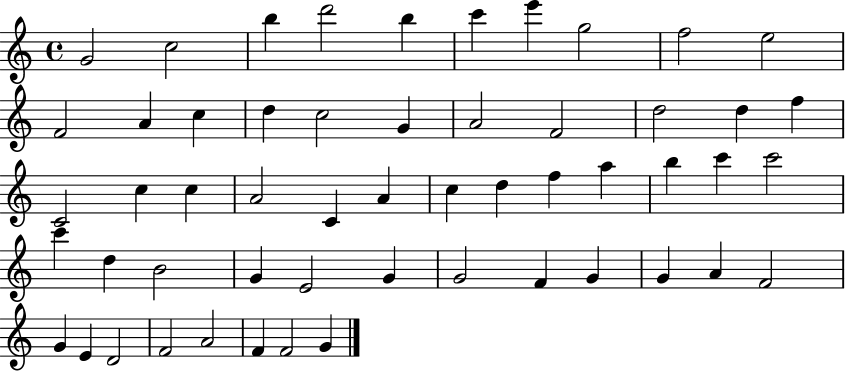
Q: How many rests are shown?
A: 0